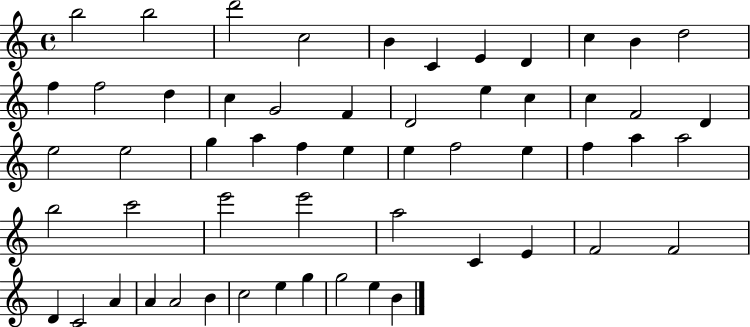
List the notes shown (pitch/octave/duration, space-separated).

B5/h B5/h D6/h C5/h B4/q C4/q E4/q D4/q C5/q B4/q D5/h F5/q F5/h D5/q C5/q G4/h F4/q D4/h E5/q C5/q C5/q F4/h D4/q E5/h E5/h G5/q A5/q F5/q E5/q E5/q F5/h E5/q F5/q A5/q A5/h B5/h C6/h E6/h E6/h A5/h C4/q E4/q F4/h F4/h D4/q C4/h A4/q A4/q A4/h B4/q C5/h E5/q G5/q G5/h E5/q B4/q